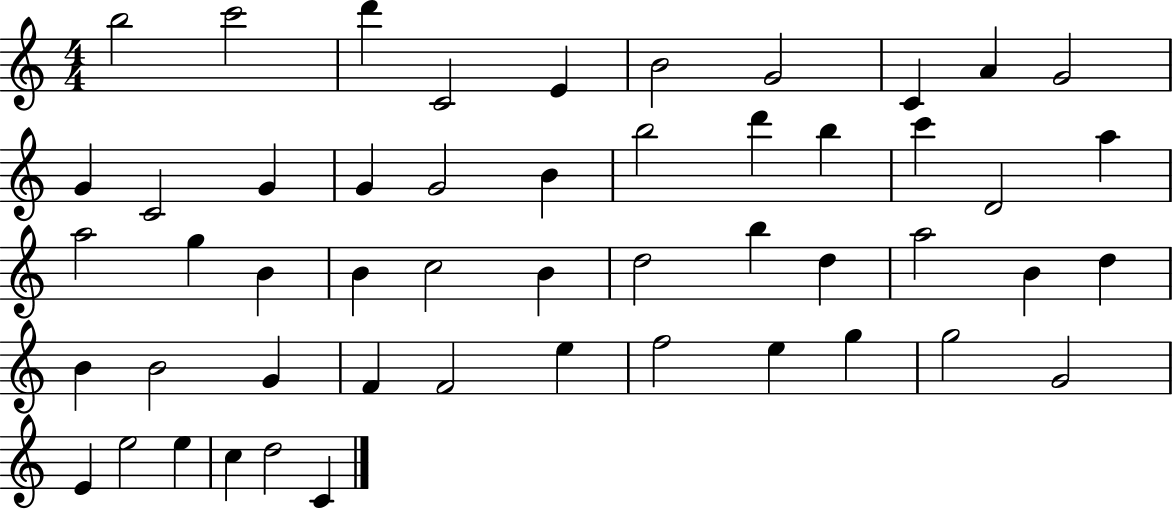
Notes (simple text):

B5/h C6/h D6/q C4/h E4/q B4/h G4/h C4/q A4/q G4/h G4/q C4/h G4/q G4/q G4/h B4/q B5/h D6/q B5/q C6/q D4/h A5/q A5/h G5/q B4/q B4/q C5/h B4/q D5/h B5/q D5/q A5/h B4/q D5/q B4/q B4/h G4/q F4/q F4/h E5/q F5/h E5/q G5/q G5/h G4/h E4/q E5/h E5/q C5/q D5/h C4/q